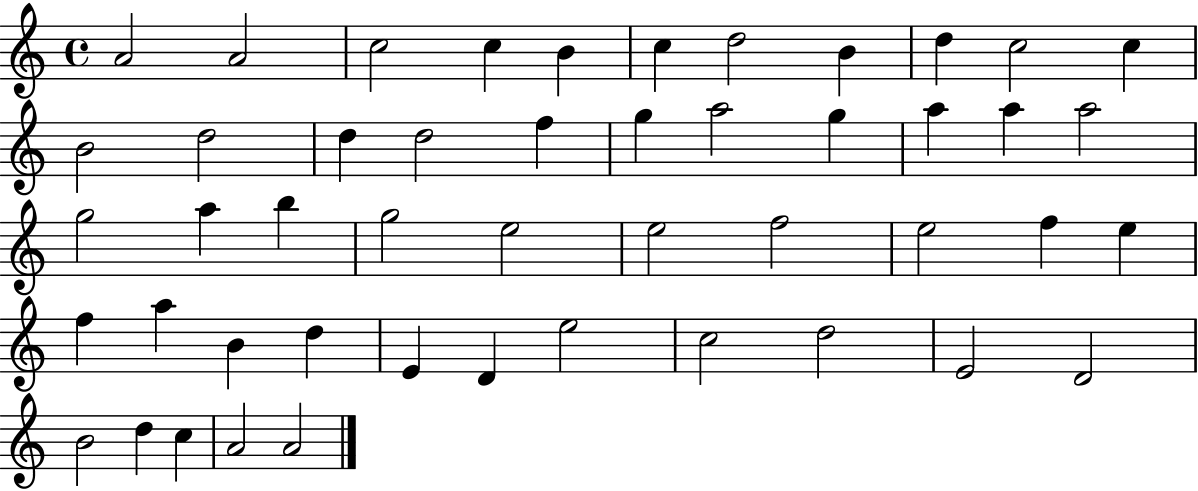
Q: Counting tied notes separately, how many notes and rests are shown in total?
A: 48